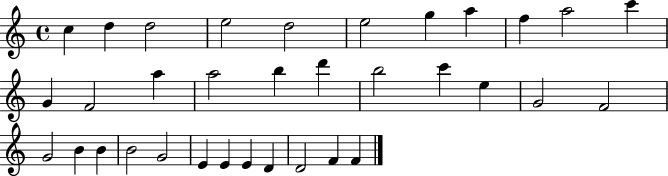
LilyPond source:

{
  \clef treble
  \time 4/4
  \defaultTimeSignature
  \key c \major
  c''4 d''4 d''2 | e''2 d''2 | e''2 g''4 a''4 | f''4 a''2 c'''4 | \break g'4 f'2 a''4 | a''2 b''4 d'''4 | b''2 c'''4 e''4 | g'2 f'2 | \break g'2 b'4 b'4 | b'2 g'2 | e'4 e'4 e'4 d'4 | d'2 f'4 f'4 | \break \bar "|."
}